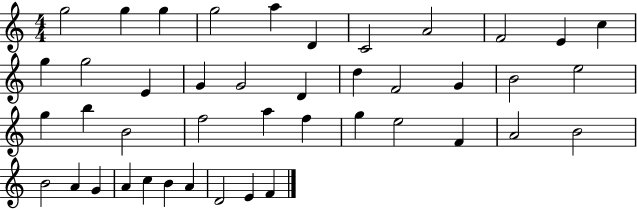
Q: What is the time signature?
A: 4/4